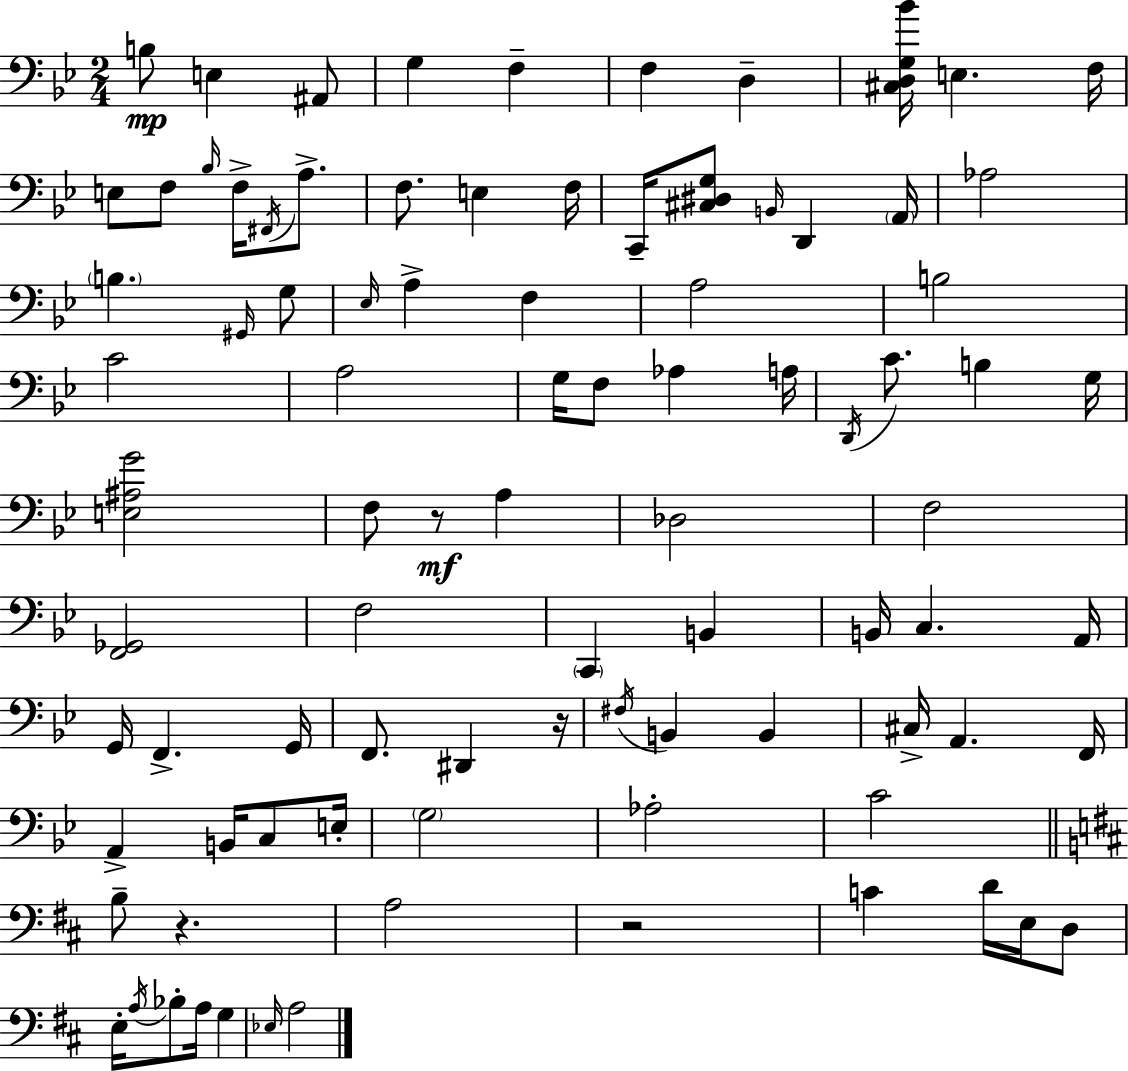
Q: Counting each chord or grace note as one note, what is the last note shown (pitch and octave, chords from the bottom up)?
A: A3